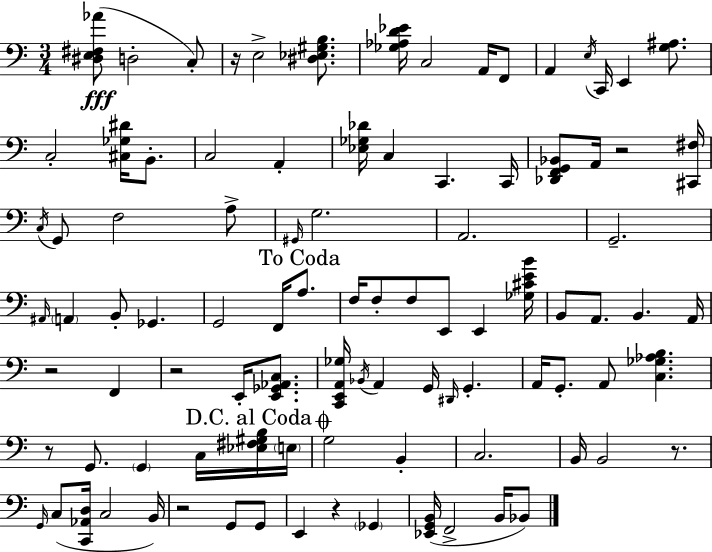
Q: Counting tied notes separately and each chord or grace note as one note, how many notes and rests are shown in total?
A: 95